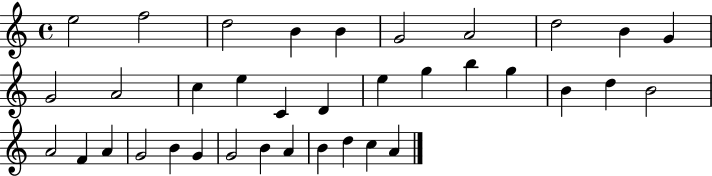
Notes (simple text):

E5/h F5/h D5/h B4/q B4/q G4/h A4/h D5/h B4/q G4/q G4/h A4/h C5/q E5/q C4/q D4/q E5/q G5/q B5/q G5/q B4/q D5/q B4/h A4/h F4/q A4/q G4/h B4/q G4/q G4/h B4/q A4/q B4/q D5/q C5/q A4/q